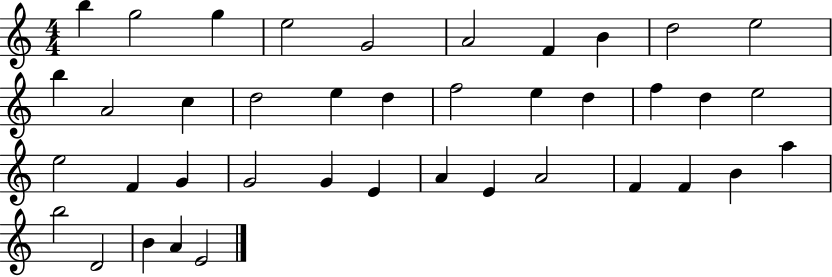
B5/q G5/h G5/q E5/h G4/h A4/h F4/q B4/q D5/h E5/h B5/q A4/h C5/q D5/h E5/q D5/q F5/h E5/q D5/q F5/q D5/q E5/h E5/h F4/q G4/q G4/h G4/q E4/q A4/q E4/q A4/h F4/q F4/q B4/q A5/q B5/h D4/h B4/q A4/q E4/h